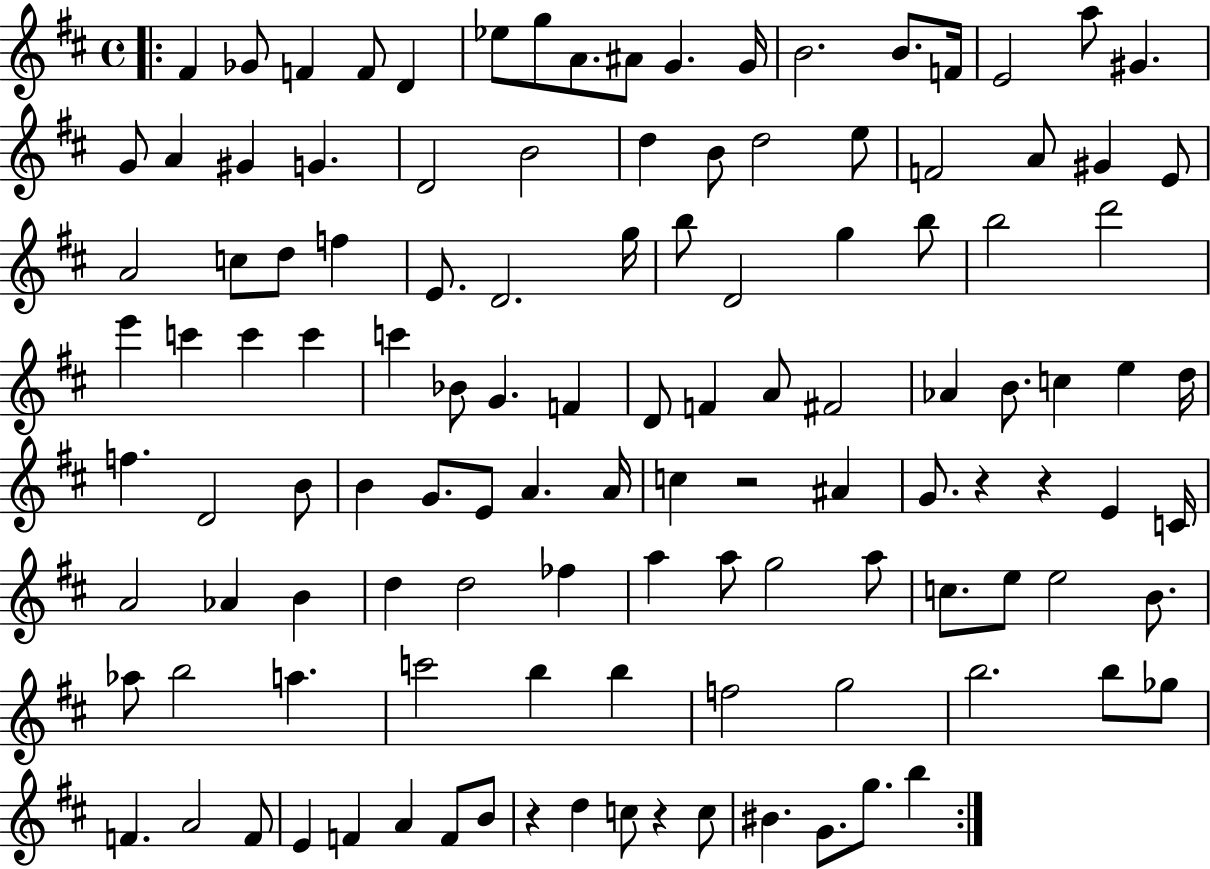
F#4/q Gb4/e F4/q F4/e D4/q Eb5/e G5/e A4/e. A#4/e G4/q. G4/s B4/h. B4/e. F4/s E4/h A5/e G#4/q. G4/e A4/q G#4/q G4/q. D4/h B4/h D5/q B4/e D5/h E5/e F4/h A4/e G#4/q E4/e A4/h C5/e D5/e F5/q E4/e. D4/h. G5/s B5/e D4/h G5/q B5/e B5/h D6/h E6/q C6/q C6/q C6/q C6/q Bb4/e G4/q. F4/q D4/e F4/q A4/e F#4/h Ab4/q B4/e. C5/q E5/q D5/s F5/q. D4/h B4/e B4/q G4/e. E4/e A4/q. A4/s C5/q R/h A#4/q G4/e. R/q R/q E4/q C4/s A4/h Ab4/q B4/q D5/q D5/h Fb5/q A5/q A5/e G5/h A5/e C5/e. E5/e E5/h B4/e. Ab5/e B5/h A5/q. C6/h B5/q B5/q F5/h G5/h B5/h. B5/e Gb5/e F4/q. A4/h F4/e E4/q F4/q A4/q F4/e B4/e R/q D5/q C5/e R/q C5/e B#4/q. G4/e. G5/e. B5/q